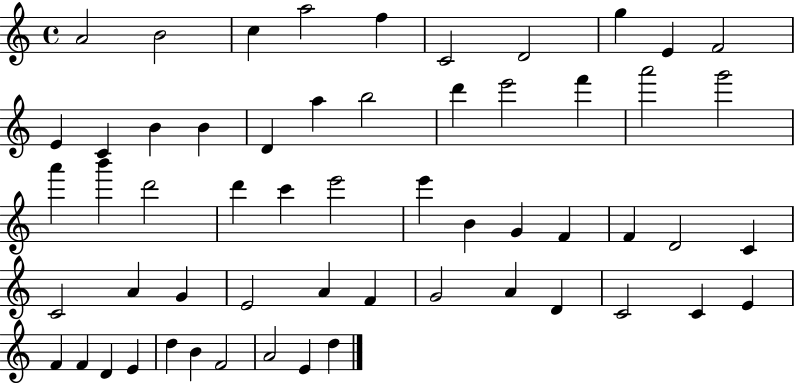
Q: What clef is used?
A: treble